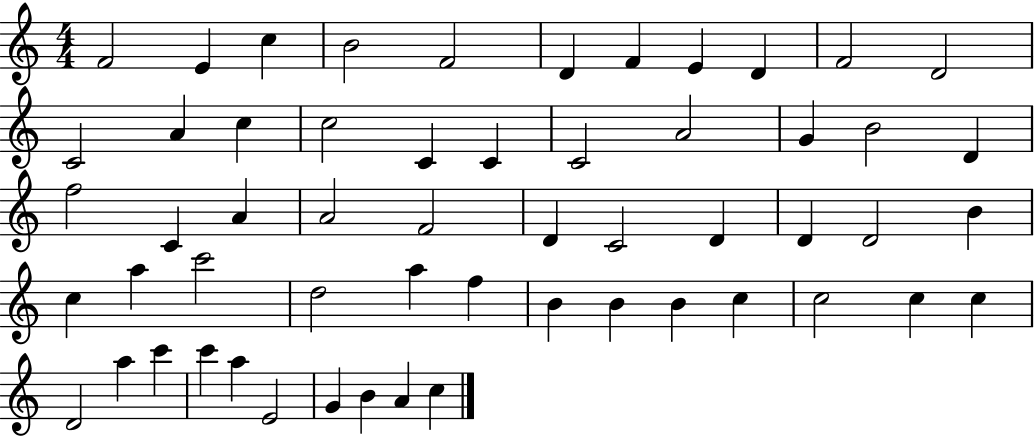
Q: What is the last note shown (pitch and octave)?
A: C5